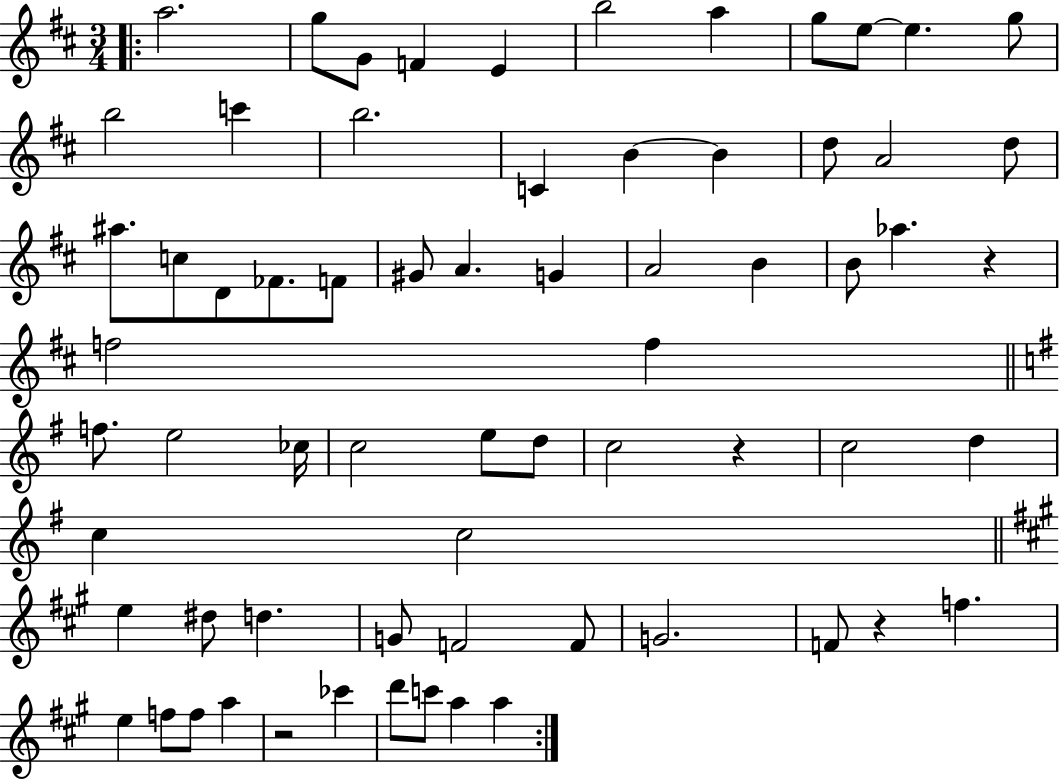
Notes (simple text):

A5/h. G5/e G4/e F4/q E4/q B5/h A5/q G5/e E5/e E5/q. G5/e B5/h C6/q B5/h. C4/q B4/q B4/q D5/e A4/h D5/e A#5/e. C5/e D4/e Fb4/e. F4/e G#4/e A4/q. G4/q A4/h B4/q B4/e Ab5/q. R/q F5/h F5/q F5/e. E5/h Cb5/s C5/h E5/e D5/e C5/h R/q C5/h D5/q C5/q C5/h E5/q D#5/e D5/q. G4/e F4/h F4/e G4/h. F4/e R/q F5/q. E5/q F5/e F5/e A5/q R/h Cb6/q D6/e C6/e A5/q A5/q